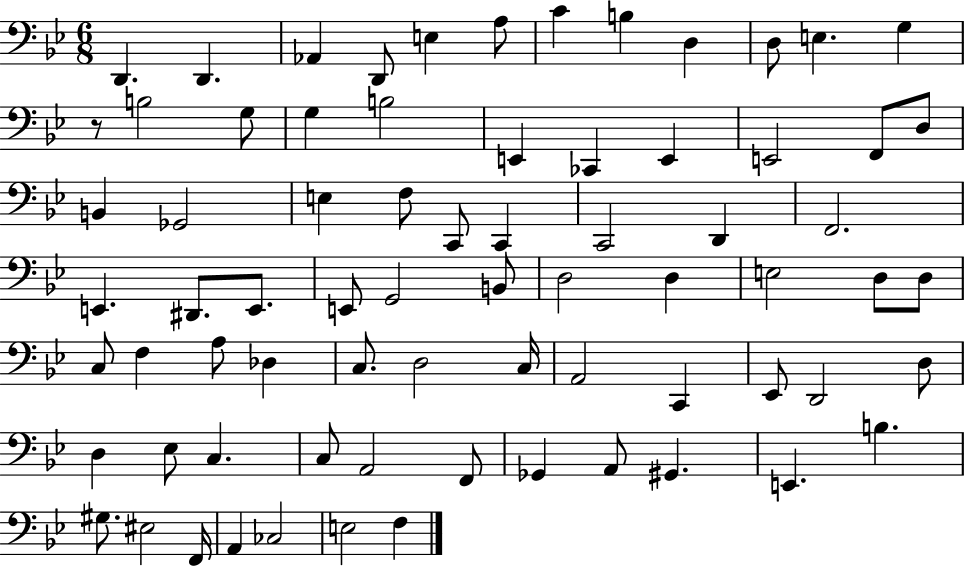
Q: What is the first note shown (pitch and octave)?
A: D2